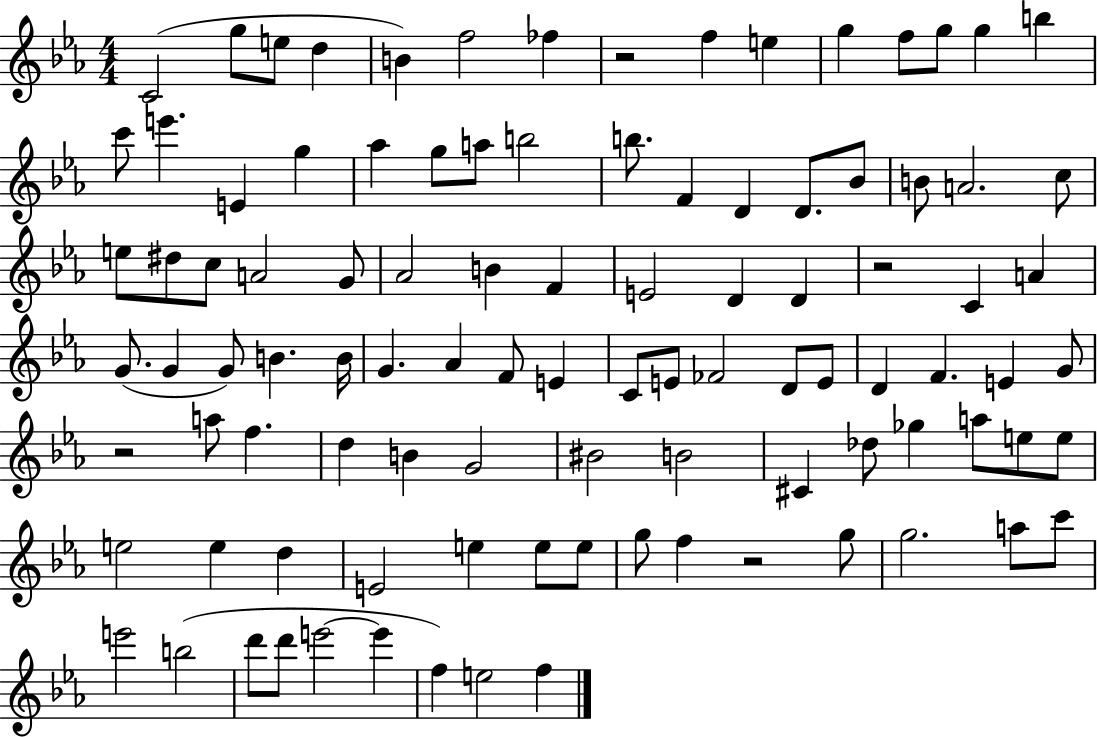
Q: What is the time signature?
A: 4/4